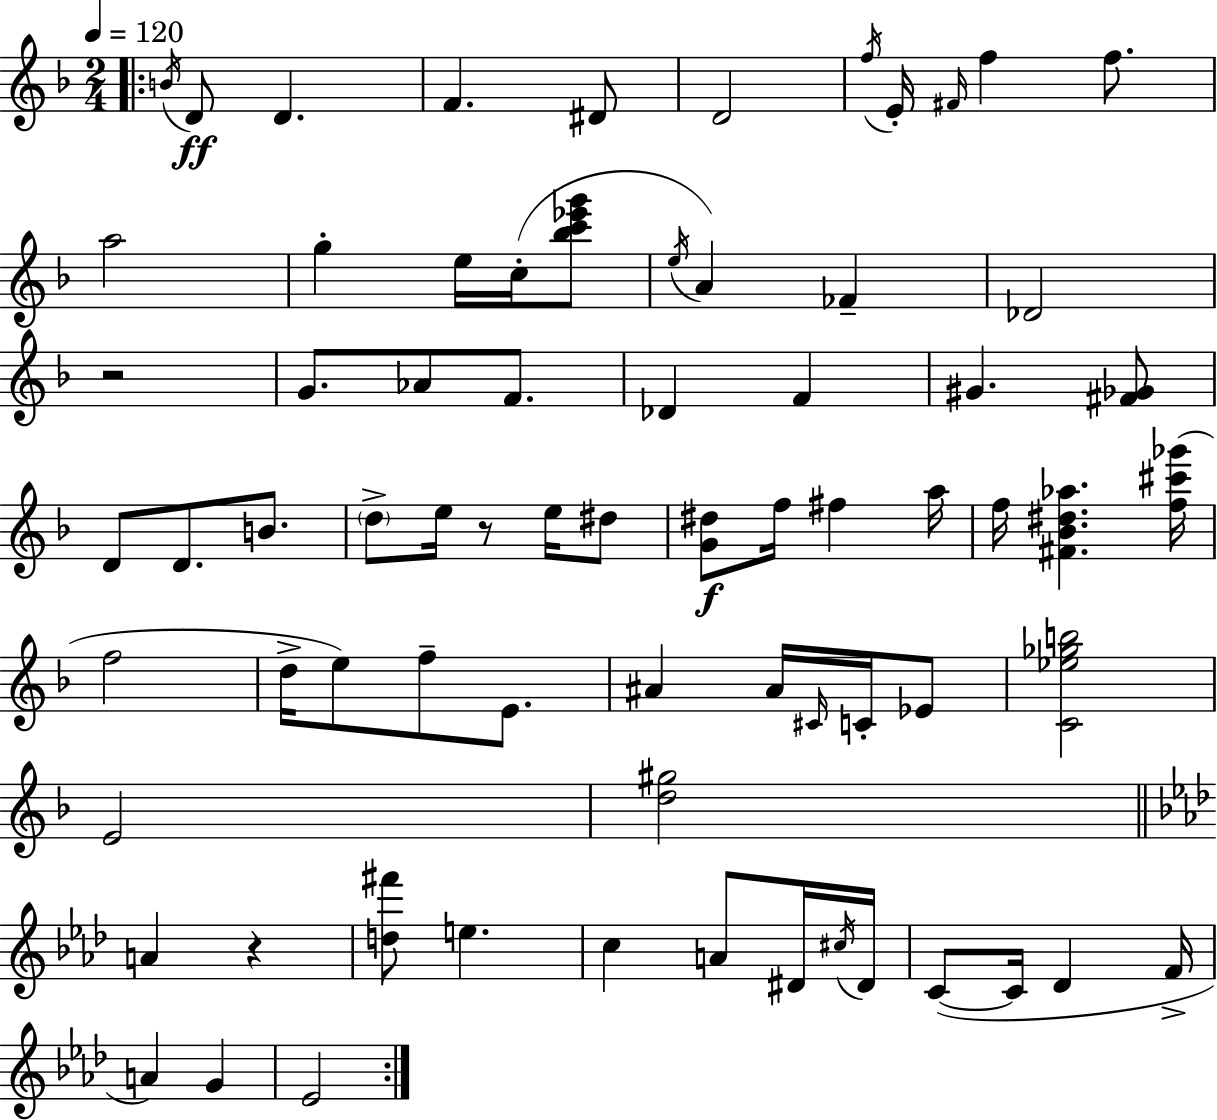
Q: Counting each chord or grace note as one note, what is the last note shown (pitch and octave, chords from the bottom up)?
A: Eb4